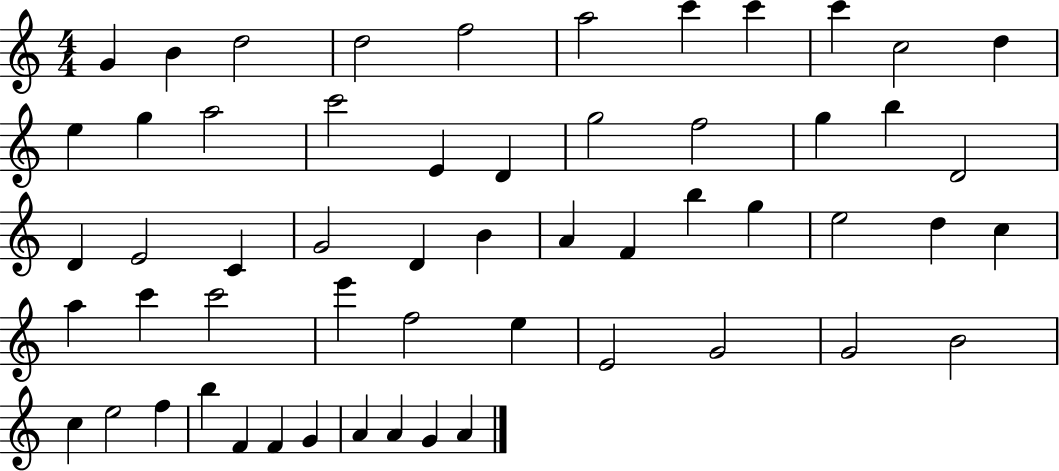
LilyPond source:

{
  \clef treble
  \numericTimeSignature
  \time 4/4
  \key c \major
  g'4 b'4 d''2 | d''2 f''2 | a''2 c'''4 c'''4 | c'''4 c''2 d''4 | \break e''4 g''4 a''2 | c'''2 e'4 d'4 | g''2 f''2 | g''4 b''4 d'2 | \break d'4 e'2 c'4 | g'2 d'4 b'4 | a'4 f'4 b''4 g''4 | e''2 d''4 c''4 | \break a''4 c'''4 c'''2 | e'''4 f''2 e''4 | e'2 g'2 | g'2 b'2 | \break c''4 e''2 f''4 | b''4 f'4 f'4 g'4 | a'4 a'4 g'4 a'4 | \bar "|."
}